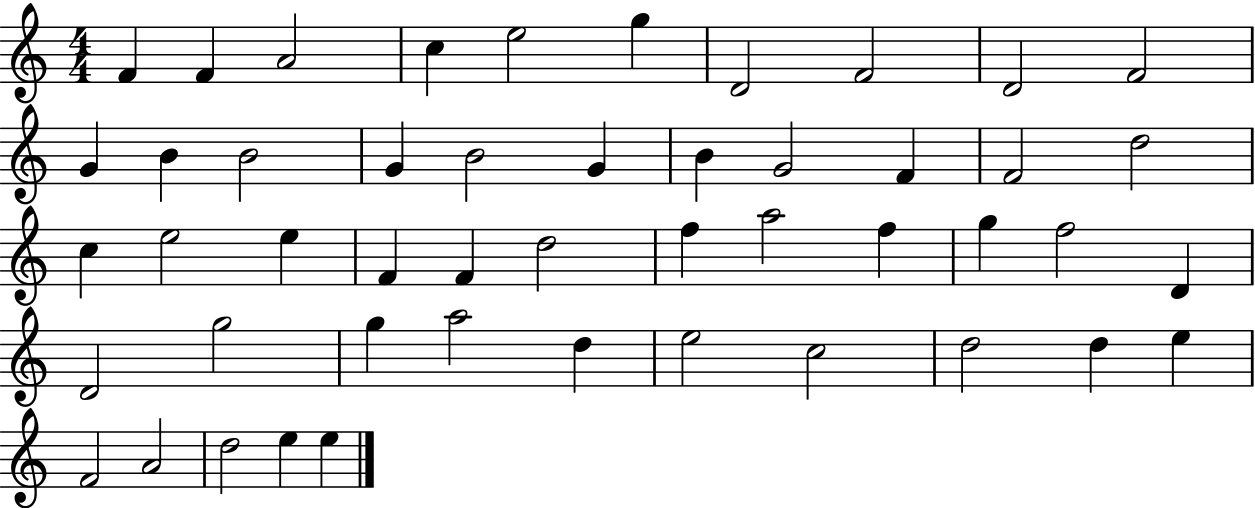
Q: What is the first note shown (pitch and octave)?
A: F4